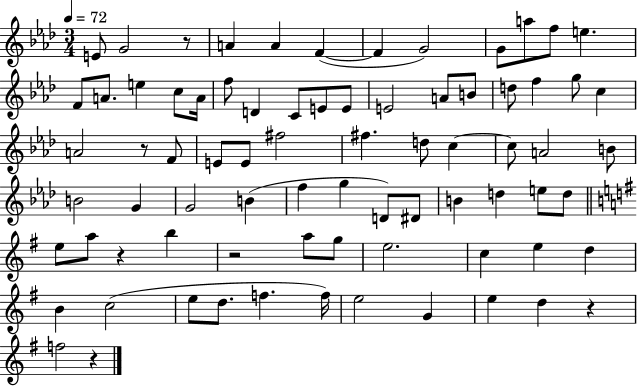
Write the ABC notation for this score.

X:1
T:
M:3/4
L:1/8
Q:1/4=72
K:Ab
=E G4 z | =A2 =A2 (F2- | F2 G4) | G =a f =e3 |
F =A3/2 =e2 c =A/2 | f =D2 C =E =E | =E4 =A =B | =d f2 g c2 |
=A4 z F | =E =E ^f4 | ^f3 =d c2- | c =A4 =B |
=B4 G2 | G4 (=B2 | f2 g2 =D) ^D | =B2 =d2 =e =d ||
K:Em
e a z2 b2 | z4 a g | e6 | c2 e2 d2 |
B2 (c4 | e d3/2 =f3 =f/2) | e4 G2 | e2 d2 z2 |
=f4 z2 |]